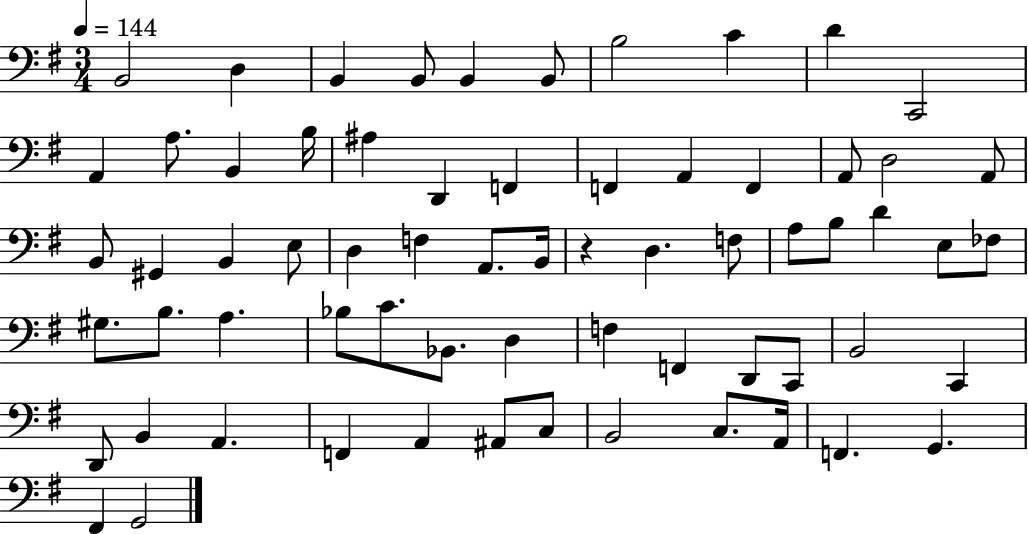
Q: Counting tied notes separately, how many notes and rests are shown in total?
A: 66